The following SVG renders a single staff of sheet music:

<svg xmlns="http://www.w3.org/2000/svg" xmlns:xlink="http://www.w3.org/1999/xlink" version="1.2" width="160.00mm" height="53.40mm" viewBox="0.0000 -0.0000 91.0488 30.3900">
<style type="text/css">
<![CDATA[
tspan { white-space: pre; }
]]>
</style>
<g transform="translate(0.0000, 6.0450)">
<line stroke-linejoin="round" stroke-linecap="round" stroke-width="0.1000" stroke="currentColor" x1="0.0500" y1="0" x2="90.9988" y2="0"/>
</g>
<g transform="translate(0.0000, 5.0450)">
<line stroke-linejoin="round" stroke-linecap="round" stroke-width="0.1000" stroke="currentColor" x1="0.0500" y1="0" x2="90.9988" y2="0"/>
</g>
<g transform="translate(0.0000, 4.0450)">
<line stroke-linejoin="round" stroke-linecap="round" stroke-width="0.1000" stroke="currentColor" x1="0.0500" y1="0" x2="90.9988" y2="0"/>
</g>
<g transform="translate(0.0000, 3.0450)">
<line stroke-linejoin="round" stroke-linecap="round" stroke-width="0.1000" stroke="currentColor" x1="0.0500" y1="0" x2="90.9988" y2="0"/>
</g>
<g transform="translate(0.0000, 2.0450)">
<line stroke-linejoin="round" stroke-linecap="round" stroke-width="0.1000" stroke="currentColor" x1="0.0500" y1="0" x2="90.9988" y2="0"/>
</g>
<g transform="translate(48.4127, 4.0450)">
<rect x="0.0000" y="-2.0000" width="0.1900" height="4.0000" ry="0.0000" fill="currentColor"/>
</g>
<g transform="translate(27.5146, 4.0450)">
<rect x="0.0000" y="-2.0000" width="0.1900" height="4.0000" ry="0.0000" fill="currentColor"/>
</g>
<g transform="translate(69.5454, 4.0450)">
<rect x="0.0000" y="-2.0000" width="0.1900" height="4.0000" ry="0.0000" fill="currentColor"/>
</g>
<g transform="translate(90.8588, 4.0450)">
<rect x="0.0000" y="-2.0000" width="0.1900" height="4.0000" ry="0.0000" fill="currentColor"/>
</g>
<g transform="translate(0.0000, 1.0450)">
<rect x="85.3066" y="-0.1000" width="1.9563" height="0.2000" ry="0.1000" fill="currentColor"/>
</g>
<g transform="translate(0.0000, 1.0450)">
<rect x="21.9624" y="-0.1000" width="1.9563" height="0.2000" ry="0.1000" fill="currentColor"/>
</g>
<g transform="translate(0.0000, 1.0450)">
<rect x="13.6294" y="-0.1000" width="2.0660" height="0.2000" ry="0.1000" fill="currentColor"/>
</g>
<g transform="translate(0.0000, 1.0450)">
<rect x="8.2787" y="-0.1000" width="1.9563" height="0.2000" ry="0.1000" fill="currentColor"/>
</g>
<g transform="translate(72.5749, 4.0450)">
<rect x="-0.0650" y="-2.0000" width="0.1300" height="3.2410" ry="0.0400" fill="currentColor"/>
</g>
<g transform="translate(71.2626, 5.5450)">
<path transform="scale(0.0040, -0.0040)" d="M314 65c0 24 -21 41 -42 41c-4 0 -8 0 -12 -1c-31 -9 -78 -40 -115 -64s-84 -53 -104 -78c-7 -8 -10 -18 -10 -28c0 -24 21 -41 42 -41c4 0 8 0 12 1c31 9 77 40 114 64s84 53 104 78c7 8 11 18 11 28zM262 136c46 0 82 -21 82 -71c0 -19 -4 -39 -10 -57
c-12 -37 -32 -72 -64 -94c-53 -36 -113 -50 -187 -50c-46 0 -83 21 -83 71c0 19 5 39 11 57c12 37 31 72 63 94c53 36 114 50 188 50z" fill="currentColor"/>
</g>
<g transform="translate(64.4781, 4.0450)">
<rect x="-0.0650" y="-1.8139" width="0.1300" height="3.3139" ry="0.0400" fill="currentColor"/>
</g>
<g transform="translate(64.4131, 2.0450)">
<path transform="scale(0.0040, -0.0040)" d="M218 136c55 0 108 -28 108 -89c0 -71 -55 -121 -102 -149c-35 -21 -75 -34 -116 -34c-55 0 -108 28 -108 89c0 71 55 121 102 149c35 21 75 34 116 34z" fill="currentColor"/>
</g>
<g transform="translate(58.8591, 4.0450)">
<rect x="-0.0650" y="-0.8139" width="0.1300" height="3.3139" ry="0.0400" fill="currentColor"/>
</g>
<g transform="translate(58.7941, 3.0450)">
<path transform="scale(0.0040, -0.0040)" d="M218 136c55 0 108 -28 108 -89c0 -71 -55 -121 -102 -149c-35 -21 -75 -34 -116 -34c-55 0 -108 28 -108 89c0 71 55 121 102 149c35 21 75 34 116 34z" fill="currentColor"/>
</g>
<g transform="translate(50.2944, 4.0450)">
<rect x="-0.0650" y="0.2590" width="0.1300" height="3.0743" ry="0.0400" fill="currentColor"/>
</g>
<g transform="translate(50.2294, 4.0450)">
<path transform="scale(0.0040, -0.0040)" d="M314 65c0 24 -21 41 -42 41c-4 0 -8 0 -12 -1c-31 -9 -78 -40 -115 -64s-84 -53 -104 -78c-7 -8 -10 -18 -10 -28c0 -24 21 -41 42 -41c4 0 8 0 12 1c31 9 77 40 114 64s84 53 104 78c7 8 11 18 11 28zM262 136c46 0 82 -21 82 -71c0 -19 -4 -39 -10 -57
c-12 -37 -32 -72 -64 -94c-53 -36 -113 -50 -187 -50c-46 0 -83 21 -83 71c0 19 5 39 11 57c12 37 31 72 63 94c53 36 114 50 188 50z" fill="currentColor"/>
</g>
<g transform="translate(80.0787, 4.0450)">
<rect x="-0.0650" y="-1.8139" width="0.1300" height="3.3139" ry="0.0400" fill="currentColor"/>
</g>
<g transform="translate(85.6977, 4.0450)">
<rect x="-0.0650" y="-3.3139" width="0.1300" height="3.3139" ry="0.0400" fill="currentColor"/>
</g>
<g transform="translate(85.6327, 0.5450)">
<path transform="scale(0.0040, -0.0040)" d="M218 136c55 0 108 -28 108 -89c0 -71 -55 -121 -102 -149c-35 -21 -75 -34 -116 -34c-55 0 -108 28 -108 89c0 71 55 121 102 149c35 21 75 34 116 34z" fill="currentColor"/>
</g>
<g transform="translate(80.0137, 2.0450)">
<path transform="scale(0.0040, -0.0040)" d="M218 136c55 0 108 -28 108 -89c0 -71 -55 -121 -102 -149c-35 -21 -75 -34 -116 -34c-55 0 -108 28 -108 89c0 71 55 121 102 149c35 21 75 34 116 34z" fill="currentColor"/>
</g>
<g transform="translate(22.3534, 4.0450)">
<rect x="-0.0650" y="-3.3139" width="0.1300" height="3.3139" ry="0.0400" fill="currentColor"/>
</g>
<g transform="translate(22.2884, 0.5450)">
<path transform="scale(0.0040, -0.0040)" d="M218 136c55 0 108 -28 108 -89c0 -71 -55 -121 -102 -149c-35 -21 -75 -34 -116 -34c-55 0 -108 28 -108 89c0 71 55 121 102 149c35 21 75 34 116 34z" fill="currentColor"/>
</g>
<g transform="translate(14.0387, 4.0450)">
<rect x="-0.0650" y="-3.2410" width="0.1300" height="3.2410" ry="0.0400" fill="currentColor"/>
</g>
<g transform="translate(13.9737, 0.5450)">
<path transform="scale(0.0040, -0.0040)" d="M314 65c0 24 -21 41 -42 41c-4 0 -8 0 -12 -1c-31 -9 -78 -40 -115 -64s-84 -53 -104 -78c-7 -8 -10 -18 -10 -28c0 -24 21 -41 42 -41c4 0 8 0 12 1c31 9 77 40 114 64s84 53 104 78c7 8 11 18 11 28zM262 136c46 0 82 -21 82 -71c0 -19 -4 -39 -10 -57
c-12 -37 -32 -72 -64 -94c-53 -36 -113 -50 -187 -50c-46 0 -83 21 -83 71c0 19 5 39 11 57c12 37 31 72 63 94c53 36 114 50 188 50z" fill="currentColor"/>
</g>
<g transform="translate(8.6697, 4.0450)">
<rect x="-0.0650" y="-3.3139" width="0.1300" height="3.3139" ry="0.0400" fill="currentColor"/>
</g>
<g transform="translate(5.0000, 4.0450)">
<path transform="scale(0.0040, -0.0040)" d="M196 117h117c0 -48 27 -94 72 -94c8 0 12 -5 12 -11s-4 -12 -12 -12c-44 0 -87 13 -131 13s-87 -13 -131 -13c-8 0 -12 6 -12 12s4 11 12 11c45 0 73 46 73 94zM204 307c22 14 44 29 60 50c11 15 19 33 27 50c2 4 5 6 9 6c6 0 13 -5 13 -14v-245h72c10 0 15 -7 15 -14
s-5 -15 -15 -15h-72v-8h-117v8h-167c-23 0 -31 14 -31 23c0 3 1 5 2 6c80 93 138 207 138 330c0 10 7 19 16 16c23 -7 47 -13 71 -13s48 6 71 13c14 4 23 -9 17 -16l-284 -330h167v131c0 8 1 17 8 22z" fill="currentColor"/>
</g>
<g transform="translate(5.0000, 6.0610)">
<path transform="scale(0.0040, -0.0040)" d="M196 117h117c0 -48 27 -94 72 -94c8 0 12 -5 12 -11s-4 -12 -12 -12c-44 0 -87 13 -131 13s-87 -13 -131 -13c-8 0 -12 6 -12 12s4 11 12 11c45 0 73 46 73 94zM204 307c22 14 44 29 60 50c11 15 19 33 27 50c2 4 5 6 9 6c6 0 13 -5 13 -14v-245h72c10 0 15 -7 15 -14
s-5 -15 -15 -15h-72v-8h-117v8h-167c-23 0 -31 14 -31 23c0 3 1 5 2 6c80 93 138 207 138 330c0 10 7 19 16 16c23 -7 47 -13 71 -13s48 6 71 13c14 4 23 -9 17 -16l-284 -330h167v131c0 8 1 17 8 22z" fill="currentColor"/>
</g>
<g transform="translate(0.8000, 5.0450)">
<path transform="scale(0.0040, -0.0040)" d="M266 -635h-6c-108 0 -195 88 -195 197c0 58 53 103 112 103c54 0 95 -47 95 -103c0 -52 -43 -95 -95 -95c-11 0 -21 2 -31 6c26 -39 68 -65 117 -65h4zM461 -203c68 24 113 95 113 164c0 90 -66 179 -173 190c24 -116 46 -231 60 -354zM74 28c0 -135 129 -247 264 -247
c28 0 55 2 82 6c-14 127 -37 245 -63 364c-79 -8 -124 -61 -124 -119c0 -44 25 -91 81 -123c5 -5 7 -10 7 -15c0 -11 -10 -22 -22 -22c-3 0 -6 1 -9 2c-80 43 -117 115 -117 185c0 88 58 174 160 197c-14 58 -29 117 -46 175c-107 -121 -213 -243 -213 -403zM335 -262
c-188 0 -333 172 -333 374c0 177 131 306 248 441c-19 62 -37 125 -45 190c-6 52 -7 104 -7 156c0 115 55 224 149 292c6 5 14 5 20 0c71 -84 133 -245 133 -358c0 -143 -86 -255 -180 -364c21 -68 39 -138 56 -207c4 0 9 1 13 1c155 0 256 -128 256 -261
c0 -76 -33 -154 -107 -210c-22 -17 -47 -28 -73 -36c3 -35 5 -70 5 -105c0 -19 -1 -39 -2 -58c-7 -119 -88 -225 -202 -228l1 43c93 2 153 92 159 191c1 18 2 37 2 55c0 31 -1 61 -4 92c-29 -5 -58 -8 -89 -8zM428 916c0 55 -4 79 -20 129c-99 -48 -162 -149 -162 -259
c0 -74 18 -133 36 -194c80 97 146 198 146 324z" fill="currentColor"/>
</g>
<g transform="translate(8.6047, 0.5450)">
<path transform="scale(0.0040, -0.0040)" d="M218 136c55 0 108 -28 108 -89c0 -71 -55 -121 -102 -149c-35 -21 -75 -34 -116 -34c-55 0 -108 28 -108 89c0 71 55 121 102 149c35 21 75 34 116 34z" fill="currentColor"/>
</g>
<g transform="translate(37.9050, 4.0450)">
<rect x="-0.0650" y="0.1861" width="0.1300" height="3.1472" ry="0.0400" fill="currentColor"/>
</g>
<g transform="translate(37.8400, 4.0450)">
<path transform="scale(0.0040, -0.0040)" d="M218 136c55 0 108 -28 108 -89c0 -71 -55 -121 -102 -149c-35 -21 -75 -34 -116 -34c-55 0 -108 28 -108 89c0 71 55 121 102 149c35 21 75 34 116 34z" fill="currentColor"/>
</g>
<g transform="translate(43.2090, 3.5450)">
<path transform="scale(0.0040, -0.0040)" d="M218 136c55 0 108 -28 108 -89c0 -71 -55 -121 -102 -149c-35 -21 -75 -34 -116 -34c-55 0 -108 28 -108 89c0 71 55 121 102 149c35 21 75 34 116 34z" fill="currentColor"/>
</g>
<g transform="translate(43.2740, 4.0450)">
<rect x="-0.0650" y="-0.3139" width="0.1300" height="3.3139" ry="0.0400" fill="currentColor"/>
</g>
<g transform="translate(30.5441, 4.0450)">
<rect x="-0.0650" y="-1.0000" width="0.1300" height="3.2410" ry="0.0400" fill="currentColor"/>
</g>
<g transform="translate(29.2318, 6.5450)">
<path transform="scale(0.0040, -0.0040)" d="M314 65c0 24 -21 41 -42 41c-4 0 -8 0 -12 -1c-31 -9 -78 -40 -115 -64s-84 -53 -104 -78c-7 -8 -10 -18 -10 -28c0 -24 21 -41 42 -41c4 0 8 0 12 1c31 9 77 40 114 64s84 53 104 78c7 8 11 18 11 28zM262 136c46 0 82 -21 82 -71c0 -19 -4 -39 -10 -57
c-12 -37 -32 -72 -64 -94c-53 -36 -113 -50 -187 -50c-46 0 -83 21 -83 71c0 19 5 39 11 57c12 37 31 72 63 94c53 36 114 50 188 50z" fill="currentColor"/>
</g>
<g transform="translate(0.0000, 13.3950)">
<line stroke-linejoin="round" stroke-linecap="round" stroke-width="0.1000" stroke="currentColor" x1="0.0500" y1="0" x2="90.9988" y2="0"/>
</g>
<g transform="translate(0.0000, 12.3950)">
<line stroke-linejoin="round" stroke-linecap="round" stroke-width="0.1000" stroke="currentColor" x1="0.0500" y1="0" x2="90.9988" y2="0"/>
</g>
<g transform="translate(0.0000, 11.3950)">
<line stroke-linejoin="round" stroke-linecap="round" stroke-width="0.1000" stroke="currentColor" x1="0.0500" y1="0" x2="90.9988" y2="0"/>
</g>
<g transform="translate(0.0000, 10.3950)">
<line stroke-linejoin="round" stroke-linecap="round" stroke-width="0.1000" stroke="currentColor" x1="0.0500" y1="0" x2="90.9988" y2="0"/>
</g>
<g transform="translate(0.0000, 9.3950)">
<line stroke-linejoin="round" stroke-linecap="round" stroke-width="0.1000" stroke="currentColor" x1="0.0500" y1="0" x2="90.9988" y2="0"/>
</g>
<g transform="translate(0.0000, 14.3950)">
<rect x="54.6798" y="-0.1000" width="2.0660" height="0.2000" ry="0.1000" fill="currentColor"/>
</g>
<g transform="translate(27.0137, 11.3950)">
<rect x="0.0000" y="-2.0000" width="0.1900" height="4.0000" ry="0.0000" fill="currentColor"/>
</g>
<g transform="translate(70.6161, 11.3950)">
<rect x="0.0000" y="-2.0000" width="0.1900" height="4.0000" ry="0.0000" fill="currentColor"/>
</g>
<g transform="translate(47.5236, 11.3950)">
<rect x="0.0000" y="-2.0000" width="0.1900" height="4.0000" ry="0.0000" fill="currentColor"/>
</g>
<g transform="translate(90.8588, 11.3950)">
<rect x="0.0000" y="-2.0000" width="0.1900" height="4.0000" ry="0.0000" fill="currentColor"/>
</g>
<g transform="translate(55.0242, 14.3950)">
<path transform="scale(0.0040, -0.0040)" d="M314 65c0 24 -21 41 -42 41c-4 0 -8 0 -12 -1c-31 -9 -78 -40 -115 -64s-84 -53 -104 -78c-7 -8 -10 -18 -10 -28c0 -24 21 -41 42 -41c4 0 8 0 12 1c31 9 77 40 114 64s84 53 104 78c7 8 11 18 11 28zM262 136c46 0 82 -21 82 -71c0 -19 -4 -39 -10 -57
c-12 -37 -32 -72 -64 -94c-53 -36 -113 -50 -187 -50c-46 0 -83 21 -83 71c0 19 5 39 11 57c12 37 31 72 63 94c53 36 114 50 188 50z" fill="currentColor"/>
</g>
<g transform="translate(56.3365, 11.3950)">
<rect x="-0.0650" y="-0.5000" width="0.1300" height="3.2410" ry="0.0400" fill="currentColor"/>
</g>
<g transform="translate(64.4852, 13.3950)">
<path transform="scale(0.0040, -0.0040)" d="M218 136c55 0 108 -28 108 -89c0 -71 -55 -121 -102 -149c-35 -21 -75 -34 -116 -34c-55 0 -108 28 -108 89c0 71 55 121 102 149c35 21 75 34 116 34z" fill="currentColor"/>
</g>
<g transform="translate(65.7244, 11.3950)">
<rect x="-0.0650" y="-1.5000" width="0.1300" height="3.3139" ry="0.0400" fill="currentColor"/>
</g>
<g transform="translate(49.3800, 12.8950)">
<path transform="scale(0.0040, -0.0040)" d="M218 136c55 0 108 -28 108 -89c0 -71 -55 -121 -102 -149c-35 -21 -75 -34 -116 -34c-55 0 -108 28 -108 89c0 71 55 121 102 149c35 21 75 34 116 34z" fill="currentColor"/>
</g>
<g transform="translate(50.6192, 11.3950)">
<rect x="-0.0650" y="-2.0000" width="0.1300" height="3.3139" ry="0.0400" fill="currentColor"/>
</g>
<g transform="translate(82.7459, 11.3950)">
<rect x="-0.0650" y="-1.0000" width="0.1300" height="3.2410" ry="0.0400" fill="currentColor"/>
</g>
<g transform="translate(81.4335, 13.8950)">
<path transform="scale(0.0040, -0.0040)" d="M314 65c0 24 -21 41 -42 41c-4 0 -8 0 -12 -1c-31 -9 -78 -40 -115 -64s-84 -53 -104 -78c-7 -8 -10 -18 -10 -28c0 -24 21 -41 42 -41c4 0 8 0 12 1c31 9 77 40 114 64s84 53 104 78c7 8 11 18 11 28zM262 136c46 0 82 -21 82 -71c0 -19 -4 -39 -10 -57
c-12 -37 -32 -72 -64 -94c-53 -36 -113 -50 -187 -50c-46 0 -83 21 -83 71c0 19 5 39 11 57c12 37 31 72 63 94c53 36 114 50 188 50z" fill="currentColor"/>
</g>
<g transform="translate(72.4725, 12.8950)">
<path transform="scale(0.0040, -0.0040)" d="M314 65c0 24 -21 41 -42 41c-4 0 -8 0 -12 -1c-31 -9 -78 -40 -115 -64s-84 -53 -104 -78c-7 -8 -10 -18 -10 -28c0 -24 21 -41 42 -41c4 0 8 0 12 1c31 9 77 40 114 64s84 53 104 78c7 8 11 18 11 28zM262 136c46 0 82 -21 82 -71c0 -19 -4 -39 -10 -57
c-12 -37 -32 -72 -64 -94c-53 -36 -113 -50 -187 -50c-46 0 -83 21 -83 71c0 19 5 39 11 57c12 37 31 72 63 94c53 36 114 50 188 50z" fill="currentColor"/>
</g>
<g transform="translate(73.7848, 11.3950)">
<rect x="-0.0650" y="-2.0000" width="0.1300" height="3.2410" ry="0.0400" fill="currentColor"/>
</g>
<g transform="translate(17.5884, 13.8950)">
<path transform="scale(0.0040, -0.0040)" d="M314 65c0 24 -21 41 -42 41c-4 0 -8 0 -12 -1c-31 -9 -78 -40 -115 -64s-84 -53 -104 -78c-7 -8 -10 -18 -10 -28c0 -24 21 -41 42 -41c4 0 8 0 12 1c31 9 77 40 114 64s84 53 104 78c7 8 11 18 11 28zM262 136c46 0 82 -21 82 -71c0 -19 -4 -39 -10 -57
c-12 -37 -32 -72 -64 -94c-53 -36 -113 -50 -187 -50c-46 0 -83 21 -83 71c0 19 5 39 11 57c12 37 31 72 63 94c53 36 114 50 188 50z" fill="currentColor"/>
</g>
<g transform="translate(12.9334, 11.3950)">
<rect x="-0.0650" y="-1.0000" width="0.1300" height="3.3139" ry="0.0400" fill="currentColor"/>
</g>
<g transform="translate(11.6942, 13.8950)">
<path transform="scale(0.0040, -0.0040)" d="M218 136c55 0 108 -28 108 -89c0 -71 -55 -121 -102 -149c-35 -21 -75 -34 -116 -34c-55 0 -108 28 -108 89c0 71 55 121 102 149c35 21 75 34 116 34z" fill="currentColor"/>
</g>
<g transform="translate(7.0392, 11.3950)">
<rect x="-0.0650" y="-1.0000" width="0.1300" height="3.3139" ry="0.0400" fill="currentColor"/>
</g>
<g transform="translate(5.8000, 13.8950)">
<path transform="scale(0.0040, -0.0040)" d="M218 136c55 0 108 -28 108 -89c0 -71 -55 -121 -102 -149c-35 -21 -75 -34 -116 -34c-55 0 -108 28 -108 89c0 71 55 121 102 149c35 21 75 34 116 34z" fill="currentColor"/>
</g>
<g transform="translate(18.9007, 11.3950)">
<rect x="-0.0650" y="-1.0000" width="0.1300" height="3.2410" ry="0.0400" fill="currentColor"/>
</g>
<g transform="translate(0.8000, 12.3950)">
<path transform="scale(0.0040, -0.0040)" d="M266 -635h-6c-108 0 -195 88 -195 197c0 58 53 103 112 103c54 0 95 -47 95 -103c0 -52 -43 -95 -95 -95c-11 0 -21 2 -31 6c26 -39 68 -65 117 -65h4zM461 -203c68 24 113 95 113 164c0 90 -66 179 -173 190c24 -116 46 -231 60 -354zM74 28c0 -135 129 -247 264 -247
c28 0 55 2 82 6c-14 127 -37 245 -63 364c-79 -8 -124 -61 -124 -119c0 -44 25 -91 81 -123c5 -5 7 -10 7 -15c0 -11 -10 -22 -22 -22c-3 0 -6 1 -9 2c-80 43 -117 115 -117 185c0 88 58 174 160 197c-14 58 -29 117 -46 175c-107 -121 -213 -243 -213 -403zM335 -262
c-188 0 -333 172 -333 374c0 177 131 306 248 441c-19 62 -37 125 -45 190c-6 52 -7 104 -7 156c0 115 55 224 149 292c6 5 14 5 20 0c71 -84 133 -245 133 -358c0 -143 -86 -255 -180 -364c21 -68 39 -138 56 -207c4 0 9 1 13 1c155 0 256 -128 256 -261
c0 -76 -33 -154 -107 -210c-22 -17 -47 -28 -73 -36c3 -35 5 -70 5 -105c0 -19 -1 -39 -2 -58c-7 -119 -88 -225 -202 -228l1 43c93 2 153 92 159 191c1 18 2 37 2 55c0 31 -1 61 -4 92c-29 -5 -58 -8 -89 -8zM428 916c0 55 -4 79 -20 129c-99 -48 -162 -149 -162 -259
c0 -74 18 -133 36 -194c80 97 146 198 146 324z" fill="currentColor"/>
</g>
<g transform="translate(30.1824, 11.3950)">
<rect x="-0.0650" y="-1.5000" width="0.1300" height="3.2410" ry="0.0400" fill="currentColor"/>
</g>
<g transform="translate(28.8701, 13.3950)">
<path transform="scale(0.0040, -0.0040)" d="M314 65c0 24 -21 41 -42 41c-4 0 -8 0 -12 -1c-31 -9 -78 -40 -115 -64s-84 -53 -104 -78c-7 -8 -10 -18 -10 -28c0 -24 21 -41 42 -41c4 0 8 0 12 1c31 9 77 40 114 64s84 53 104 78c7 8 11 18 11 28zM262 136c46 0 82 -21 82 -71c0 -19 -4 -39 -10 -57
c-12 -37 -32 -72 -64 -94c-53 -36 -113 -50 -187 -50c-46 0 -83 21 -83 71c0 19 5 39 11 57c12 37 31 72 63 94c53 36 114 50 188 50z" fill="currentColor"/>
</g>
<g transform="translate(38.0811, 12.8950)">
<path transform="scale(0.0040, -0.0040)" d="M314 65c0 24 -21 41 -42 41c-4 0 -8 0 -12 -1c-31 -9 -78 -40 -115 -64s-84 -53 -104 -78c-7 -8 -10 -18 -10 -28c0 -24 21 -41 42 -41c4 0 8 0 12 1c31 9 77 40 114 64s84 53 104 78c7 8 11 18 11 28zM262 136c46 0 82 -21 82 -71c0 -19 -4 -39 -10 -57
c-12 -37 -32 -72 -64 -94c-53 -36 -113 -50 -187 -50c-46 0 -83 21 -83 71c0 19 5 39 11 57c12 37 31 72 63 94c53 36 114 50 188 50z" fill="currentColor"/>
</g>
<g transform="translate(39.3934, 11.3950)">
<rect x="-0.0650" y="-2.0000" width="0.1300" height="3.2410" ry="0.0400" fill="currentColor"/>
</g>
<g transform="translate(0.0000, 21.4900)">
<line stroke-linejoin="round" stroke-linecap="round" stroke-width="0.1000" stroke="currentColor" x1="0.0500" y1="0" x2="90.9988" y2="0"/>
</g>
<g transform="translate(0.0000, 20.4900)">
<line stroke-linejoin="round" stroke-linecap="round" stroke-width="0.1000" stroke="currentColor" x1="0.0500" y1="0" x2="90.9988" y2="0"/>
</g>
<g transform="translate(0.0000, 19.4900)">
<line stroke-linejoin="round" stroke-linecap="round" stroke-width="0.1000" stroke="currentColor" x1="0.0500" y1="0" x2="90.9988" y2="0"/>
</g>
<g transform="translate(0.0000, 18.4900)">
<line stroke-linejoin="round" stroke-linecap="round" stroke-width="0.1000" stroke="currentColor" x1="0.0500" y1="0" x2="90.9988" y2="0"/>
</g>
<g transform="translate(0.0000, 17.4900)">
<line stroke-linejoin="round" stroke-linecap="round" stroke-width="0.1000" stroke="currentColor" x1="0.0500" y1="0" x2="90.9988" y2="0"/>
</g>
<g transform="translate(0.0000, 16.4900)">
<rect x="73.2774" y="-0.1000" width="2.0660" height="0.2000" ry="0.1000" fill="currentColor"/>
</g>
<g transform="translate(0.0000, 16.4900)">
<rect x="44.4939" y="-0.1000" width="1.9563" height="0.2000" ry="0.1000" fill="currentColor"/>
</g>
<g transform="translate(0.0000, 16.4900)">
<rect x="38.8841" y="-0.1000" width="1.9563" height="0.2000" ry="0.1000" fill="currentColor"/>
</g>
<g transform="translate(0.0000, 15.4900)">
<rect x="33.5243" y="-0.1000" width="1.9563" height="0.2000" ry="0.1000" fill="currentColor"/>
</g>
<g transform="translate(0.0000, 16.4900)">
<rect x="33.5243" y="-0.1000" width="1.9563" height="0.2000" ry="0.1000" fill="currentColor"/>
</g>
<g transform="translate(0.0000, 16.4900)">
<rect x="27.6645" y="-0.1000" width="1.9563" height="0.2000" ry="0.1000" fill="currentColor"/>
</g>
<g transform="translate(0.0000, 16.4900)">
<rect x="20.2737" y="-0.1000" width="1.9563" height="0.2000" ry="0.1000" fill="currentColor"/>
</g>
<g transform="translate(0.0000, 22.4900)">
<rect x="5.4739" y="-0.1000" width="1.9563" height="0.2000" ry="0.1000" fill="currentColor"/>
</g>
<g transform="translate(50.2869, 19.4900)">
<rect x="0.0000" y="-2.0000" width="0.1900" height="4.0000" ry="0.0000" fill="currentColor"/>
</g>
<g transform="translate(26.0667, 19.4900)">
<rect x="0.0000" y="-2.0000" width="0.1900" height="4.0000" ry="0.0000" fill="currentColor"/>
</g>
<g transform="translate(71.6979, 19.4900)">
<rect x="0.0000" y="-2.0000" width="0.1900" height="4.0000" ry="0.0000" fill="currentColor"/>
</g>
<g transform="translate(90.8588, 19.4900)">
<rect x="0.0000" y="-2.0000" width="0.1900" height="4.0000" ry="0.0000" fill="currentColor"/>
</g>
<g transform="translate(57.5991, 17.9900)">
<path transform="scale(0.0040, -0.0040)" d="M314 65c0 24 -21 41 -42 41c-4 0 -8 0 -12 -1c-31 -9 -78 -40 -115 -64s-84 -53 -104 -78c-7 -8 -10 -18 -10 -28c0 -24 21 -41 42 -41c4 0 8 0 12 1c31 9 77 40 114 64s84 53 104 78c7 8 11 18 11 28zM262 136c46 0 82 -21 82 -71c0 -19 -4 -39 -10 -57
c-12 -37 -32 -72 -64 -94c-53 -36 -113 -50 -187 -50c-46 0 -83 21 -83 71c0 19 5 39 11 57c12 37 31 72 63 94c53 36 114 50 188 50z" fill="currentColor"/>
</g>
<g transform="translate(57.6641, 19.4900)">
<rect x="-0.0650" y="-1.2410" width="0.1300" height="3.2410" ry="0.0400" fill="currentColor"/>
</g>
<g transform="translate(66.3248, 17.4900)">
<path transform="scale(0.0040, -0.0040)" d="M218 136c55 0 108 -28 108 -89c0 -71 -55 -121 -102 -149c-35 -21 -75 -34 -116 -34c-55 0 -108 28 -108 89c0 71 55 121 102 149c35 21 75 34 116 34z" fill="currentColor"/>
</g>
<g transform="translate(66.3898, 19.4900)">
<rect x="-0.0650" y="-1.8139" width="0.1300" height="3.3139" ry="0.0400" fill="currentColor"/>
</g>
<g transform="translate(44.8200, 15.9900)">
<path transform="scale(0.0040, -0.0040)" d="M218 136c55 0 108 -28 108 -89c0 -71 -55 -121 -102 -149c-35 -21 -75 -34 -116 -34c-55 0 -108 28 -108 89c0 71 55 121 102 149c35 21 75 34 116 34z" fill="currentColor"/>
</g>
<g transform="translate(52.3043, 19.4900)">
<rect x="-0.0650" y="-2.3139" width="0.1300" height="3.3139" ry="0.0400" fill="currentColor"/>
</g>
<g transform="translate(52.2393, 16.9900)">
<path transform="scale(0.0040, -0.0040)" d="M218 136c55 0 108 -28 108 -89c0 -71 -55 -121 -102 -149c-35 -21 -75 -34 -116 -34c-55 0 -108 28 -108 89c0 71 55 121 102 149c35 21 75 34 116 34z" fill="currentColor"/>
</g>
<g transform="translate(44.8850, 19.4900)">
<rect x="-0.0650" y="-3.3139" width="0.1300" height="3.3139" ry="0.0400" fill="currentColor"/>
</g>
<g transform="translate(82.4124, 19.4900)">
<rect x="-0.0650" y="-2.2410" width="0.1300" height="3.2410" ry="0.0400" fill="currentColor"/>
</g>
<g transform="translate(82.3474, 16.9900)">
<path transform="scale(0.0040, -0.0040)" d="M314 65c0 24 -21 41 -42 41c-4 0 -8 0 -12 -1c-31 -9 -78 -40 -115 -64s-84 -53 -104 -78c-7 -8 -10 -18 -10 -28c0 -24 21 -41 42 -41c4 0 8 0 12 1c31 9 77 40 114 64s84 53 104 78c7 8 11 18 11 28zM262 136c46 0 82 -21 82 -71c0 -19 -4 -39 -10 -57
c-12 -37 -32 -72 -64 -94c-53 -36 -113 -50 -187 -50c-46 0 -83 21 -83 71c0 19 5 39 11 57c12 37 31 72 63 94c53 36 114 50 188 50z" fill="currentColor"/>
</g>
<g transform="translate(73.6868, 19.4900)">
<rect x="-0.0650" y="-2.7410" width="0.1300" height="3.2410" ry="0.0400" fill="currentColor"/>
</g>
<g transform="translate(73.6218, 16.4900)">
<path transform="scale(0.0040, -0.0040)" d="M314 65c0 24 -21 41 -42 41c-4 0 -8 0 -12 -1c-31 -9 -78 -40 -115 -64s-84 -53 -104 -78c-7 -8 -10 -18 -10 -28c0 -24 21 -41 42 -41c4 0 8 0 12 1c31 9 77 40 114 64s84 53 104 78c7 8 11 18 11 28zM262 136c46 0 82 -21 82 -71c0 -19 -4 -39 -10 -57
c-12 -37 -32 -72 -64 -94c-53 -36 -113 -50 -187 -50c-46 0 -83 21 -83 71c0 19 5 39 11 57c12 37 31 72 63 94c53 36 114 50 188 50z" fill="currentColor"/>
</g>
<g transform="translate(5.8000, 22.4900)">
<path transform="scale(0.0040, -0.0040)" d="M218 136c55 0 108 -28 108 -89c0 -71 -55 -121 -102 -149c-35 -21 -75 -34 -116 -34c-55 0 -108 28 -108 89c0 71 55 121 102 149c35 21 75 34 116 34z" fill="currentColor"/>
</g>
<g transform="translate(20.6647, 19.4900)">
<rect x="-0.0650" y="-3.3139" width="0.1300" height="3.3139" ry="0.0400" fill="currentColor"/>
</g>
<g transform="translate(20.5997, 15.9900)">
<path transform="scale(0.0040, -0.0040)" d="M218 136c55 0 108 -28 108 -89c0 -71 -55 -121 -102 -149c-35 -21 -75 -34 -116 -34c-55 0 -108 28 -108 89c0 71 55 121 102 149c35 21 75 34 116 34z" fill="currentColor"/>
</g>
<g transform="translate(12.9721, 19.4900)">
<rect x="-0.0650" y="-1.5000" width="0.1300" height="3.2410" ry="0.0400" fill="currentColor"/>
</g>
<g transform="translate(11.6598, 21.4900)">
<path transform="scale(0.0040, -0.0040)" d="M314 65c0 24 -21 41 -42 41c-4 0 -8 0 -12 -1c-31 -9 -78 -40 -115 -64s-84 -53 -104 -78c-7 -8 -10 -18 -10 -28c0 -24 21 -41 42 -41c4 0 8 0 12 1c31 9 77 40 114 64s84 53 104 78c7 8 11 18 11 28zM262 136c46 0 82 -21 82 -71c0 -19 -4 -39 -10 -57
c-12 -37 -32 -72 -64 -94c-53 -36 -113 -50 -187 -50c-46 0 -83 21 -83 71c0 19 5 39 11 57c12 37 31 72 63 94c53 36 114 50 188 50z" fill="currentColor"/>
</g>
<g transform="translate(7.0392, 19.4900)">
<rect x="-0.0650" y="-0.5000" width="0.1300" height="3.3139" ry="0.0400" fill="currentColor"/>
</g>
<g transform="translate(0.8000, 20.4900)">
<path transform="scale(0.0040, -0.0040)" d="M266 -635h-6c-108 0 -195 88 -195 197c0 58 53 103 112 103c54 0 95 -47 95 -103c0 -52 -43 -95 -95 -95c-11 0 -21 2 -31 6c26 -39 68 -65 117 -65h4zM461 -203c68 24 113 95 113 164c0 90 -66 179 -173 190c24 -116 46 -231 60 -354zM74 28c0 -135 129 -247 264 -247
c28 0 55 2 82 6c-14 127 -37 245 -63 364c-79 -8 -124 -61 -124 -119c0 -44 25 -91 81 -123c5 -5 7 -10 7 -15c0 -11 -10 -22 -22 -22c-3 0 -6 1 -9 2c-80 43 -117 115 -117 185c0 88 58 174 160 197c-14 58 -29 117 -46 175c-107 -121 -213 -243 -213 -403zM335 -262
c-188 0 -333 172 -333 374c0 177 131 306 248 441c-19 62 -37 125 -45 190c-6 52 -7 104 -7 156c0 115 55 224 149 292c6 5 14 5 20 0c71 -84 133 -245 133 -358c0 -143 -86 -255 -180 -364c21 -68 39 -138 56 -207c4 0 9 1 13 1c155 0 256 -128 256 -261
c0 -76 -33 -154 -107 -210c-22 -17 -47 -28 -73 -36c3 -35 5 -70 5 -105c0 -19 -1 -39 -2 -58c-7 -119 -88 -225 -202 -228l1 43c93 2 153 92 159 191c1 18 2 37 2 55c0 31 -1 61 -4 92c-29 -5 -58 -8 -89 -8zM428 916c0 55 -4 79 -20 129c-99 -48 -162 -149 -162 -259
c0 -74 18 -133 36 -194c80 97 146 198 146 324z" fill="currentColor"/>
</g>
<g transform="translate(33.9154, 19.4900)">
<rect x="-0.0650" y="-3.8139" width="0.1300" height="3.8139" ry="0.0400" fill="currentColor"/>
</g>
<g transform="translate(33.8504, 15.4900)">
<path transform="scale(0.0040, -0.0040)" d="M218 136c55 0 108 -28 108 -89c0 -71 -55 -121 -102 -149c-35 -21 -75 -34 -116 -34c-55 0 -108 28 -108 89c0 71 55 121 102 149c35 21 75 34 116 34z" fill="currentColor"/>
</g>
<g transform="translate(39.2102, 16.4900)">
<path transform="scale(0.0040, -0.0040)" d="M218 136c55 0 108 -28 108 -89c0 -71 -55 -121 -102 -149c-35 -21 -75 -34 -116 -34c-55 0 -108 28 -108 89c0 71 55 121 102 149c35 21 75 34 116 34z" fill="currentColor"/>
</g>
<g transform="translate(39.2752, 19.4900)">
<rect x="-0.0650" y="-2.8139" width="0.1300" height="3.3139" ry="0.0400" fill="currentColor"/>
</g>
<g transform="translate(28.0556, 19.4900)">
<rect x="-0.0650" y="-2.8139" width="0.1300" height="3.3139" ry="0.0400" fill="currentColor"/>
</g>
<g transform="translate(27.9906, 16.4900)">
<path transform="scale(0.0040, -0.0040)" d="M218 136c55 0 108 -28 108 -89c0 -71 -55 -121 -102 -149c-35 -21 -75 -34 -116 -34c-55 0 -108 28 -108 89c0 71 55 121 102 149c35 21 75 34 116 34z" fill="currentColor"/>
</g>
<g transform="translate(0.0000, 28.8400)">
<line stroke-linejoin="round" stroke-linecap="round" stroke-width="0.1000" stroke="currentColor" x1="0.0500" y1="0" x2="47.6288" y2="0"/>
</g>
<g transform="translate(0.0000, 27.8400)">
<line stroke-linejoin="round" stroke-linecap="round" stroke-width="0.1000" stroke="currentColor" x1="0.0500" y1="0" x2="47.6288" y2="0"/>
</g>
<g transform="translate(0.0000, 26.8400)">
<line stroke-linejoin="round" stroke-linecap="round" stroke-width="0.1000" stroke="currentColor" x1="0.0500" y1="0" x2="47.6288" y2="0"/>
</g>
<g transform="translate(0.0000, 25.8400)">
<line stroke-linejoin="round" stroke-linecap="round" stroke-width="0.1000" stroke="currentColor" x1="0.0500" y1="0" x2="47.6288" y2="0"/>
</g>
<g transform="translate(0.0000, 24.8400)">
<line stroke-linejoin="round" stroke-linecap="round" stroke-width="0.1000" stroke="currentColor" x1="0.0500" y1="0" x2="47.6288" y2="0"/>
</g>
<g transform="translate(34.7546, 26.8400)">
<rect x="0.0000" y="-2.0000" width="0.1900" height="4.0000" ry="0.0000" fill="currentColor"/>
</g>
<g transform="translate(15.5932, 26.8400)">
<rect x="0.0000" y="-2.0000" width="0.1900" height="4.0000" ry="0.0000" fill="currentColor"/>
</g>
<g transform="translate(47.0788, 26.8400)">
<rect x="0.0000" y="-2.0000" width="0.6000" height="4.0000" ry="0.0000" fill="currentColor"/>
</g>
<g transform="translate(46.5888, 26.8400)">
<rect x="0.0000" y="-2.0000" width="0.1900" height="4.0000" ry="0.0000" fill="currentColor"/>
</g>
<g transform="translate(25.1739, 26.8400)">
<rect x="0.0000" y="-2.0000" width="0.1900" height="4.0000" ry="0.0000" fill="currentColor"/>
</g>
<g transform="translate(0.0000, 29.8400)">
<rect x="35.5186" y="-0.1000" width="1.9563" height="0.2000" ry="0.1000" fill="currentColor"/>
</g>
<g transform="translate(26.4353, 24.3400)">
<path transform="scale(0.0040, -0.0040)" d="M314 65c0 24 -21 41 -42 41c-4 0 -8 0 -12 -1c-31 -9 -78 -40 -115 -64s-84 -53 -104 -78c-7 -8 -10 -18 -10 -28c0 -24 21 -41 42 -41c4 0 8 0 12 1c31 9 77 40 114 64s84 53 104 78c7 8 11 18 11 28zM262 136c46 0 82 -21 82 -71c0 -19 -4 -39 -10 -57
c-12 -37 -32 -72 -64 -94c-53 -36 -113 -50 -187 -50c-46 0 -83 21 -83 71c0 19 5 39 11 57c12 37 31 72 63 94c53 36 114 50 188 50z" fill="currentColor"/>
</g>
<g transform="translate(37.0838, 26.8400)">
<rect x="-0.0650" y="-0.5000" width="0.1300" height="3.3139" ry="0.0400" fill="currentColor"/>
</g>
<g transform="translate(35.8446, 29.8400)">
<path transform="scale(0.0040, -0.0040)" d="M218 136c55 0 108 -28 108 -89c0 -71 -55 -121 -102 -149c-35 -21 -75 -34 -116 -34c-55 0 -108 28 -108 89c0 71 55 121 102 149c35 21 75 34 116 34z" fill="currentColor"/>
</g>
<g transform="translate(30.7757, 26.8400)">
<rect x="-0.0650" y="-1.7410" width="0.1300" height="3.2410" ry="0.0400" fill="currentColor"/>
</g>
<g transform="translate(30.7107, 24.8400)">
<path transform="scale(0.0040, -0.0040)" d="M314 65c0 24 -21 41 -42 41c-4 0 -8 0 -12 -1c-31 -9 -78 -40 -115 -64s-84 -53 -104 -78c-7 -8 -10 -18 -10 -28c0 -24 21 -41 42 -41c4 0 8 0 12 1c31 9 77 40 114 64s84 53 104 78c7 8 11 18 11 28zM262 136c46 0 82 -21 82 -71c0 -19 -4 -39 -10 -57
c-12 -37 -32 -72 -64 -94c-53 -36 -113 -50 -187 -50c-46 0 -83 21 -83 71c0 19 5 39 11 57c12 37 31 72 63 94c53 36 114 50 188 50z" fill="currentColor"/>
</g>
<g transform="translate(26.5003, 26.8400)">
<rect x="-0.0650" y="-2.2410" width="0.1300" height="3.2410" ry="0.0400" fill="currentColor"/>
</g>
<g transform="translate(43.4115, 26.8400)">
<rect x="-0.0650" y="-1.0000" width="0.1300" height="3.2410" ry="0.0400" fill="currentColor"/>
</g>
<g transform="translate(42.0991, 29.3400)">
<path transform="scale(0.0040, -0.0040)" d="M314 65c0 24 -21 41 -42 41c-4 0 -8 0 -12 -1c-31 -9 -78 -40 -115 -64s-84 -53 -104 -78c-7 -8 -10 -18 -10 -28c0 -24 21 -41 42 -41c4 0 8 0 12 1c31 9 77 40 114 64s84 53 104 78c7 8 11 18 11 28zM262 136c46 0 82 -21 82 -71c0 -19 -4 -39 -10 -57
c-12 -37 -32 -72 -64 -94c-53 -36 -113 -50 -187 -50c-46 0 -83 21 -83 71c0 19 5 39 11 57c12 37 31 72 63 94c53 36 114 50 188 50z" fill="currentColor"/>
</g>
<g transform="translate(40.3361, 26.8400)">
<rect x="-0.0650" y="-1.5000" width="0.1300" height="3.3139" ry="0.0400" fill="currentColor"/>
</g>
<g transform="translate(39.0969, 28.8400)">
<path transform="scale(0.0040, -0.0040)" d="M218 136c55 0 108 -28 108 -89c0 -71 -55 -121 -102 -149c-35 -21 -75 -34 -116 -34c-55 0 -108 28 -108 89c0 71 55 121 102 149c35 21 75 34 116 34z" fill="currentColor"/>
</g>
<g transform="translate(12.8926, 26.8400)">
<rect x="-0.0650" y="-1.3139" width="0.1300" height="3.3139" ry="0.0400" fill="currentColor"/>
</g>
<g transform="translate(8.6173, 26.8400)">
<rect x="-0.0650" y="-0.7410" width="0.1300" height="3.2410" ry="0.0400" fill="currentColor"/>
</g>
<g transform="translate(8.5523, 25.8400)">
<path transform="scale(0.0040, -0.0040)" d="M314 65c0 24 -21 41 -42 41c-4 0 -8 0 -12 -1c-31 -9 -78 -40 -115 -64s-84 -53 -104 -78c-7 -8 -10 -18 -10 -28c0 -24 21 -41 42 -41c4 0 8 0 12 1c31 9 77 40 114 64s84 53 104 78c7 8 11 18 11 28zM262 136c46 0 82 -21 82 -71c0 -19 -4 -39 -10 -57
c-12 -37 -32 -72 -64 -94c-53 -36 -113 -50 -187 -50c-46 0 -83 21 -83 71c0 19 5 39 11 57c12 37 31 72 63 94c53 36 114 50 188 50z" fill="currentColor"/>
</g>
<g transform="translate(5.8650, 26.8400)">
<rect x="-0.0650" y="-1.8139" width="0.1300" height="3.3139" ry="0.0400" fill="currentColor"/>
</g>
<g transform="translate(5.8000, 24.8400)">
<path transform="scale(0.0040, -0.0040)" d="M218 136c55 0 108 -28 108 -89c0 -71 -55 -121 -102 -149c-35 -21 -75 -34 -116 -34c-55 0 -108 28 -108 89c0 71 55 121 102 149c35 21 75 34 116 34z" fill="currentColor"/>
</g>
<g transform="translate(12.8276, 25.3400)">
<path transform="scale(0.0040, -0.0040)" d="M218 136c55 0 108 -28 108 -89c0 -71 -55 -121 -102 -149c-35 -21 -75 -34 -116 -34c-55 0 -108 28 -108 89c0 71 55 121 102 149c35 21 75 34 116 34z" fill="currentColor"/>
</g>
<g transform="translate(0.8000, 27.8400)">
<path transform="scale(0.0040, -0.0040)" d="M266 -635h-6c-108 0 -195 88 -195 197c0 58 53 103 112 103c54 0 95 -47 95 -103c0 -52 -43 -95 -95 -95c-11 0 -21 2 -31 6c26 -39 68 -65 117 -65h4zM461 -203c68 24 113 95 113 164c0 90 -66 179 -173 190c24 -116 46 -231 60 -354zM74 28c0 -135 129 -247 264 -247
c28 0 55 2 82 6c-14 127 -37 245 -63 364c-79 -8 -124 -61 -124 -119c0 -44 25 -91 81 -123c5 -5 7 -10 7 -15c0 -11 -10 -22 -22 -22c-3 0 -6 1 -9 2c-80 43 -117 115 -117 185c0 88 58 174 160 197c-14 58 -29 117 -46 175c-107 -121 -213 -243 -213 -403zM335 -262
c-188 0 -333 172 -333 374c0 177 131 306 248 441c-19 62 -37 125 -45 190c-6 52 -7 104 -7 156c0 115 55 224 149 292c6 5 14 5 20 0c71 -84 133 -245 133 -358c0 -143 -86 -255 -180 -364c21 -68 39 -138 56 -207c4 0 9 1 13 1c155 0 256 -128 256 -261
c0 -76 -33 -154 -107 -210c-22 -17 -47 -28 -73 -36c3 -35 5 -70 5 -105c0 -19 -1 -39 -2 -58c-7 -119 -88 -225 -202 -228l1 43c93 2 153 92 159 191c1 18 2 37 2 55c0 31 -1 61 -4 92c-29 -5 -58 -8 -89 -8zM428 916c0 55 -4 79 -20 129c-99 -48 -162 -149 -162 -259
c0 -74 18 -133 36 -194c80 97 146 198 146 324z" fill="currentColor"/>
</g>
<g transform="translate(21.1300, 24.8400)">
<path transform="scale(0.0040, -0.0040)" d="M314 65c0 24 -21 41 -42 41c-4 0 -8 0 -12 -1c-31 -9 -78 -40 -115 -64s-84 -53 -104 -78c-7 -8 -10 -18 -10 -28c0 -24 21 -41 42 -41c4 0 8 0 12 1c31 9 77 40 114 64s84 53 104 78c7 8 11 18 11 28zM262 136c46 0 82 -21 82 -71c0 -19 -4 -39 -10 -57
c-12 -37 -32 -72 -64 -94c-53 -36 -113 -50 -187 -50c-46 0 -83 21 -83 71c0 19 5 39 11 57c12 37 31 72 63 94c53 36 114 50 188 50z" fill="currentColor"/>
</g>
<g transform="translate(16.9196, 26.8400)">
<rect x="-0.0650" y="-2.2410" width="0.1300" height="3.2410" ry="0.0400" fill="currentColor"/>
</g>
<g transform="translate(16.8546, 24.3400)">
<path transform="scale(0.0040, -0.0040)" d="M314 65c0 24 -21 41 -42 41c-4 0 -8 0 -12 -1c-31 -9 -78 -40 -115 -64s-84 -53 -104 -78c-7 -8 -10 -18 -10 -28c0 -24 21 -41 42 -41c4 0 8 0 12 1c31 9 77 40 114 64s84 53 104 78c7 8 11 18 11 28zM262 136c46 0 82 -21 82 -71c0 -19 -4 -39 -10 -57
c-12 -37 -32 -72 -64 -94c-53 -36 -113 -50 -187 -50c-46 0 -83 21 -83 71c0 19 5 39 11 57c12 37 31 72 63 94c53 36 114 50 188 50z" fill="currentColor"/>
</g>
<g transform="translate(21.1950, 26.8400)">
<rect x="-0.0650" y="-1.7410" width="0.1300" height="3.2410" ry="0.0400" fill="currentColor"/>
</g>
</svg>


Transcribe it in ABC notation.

X:1
T:
M:4/4
L:1/8
K:C
b2 b4 b2 | D4 B2 c2 | B4 d2 f2 | F4 f2 b2 |
D2 D2 D4 | E4 F4 | F2 C4 E2 | F4 D4 |
C2 E4 b2 | a2 c'2 a2 b2 | g2 e4 f2 | a4 g4 |
f2 d4 e2 | g4 f4 | g4 f4 | C2 E2 D4 |]